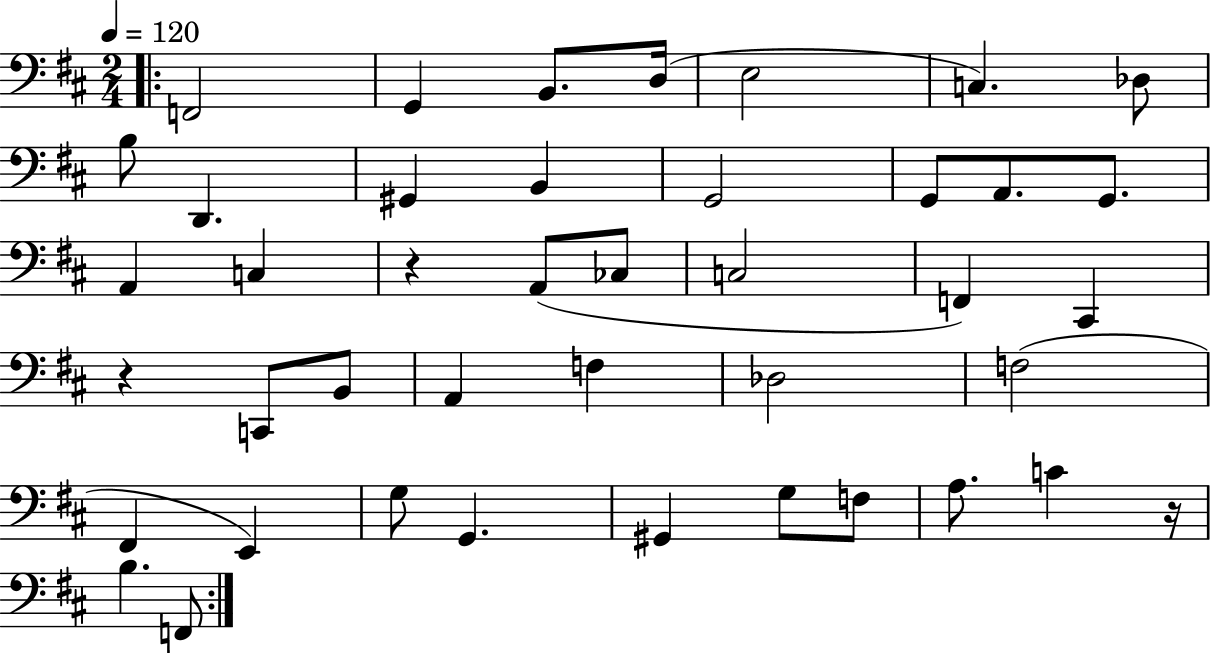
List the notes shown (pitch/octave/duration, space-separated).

F2/h G2/q B2/e. D3/s E3/h C3/q. Db3/e B3/e D2/q. G#2/q B2/q G2/h G2/e A2/e. G2/e. A2/q C3/q R/q A2/e Cb3/e C3/h F2/q C#2/q R/q C2/e B2/e A2/q F3/q Db3/h F3/h F#2/q E2/q G3/e G2/q. G#2/q G3/e F3/e A3/e. C4/q R/s B3/q. F2/e